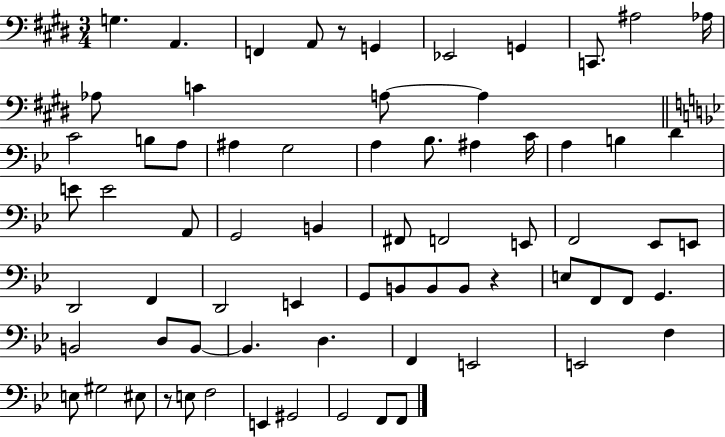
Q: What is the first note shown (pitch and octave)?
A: G3